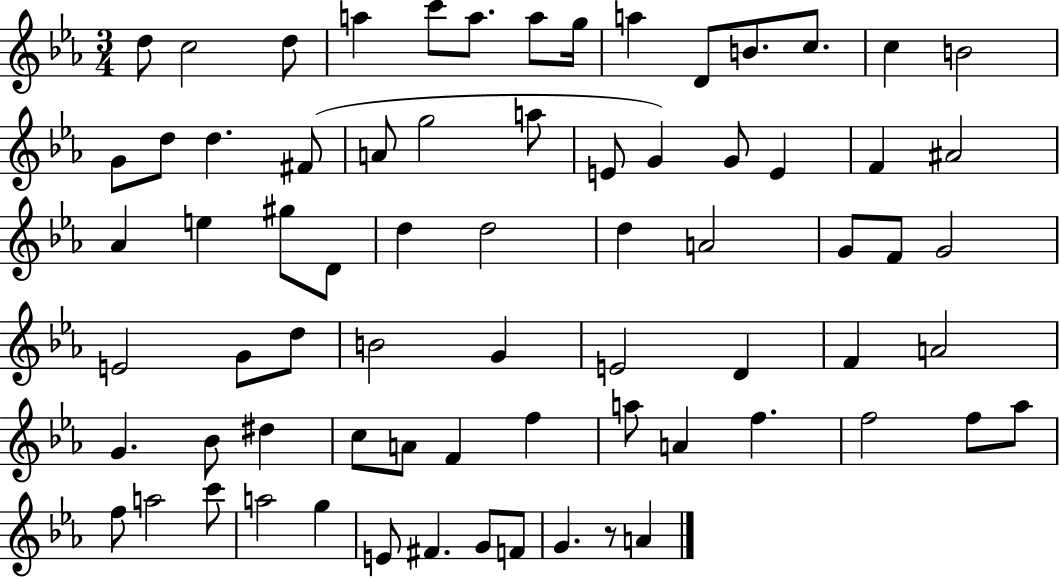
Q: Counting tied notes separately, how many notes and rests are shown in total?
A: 72